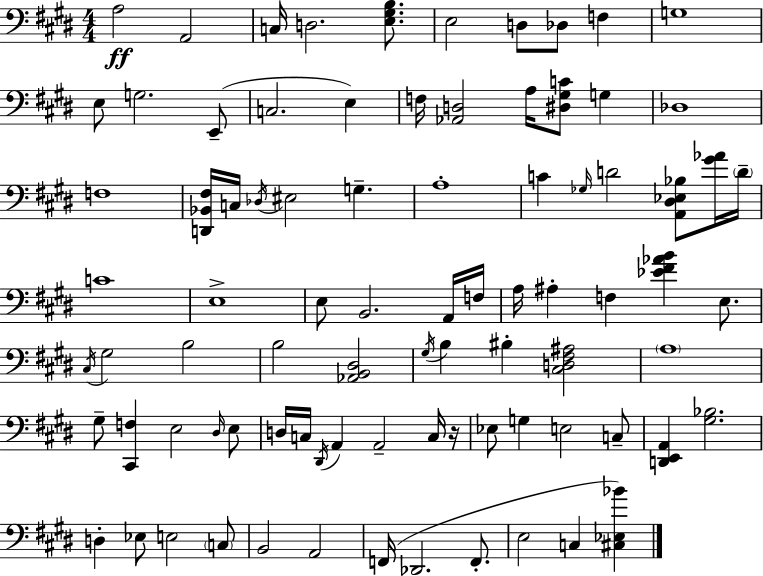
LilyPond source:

{
  \clef bass
  \numericTimeSignature
  \time 4/4
  \key e \major
  a2\ff a,2 | c16 d2. <e gis b>8. | e2 d8 des8 f4 | g1 | \break e8 g2. e,8--( | c2. e4) | f16 <aes, d>2 a16 <dis gis c'>8 g4 | des1 | \break f1 | <d, bes, fis>16 c16 \acciaccatura { des16 } eis2 g4.-- | a1-. | c'4 \grace { ges16 } d'2 <a, dis ees bes>8 <gis' aes'>16 \parenthesize d'16-- | \break c'1 | e1-> | e8 b,2. a,16 f16 | a16 ais4-. f4 <ees' fis' aes' b'>4 e8. | \break \acciaccatura { cis16 } gis2 b2 | b2 <aes, b, dis>2 | \acciaccatura { gis16 } b4 bis4-. <cis d fis ais>2 | \parenthesize a1 | \break gis8-- <cis, f>4 e2 \grace { dis16 } e8 | d16 c16 \acciaccatura { dis,16 } a,4 a,2-- c16 r16 | ees8 g4 e2 c8-- | <d, e, a,>4 <gis bes>2. | \break d4-. ees8 e2 \parenthesize c8 | b,2 a,2 | f,16( des,2. f,8.-. | e2 c4 <cis ees bes'>4) | \break \bar "|."
}